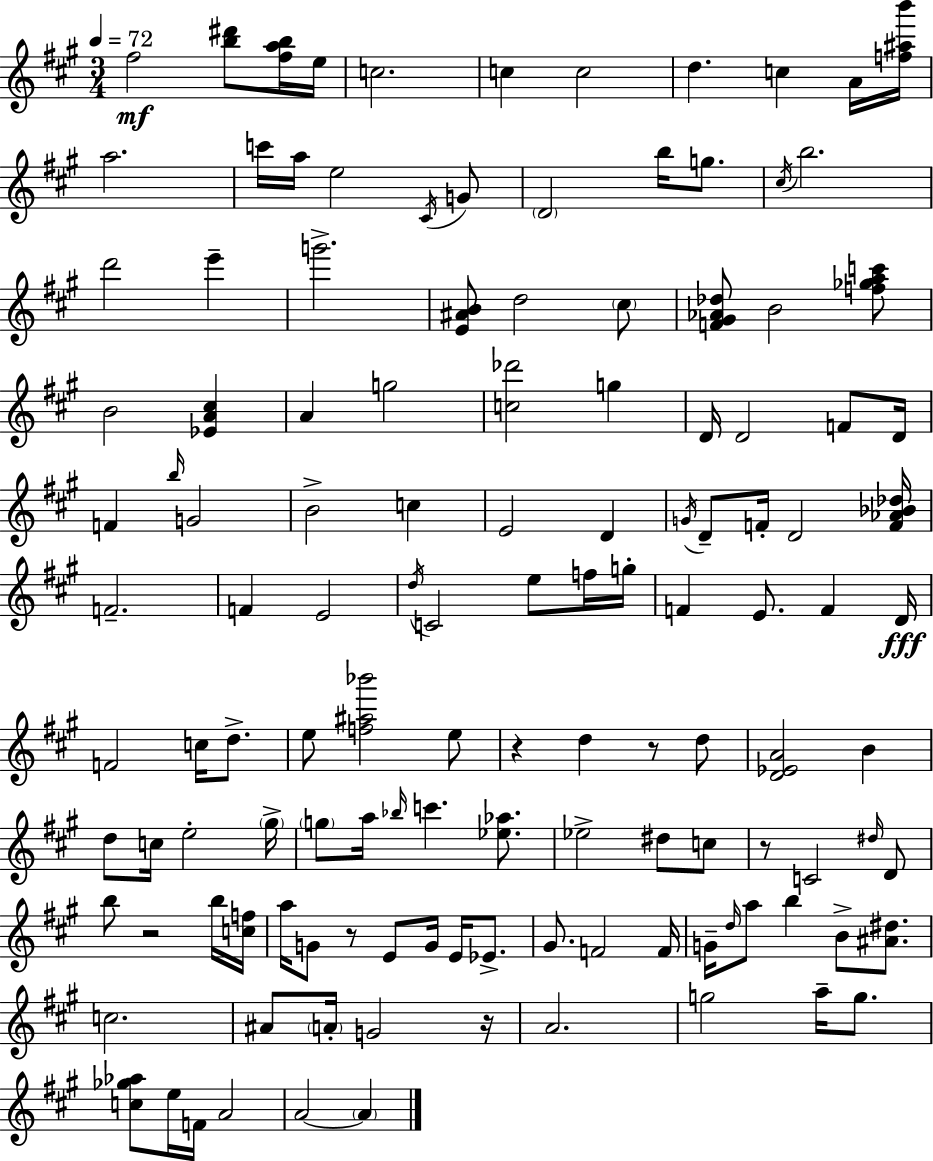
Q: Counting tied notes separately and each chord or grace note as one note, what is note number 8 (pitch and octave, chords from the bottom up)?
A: D5